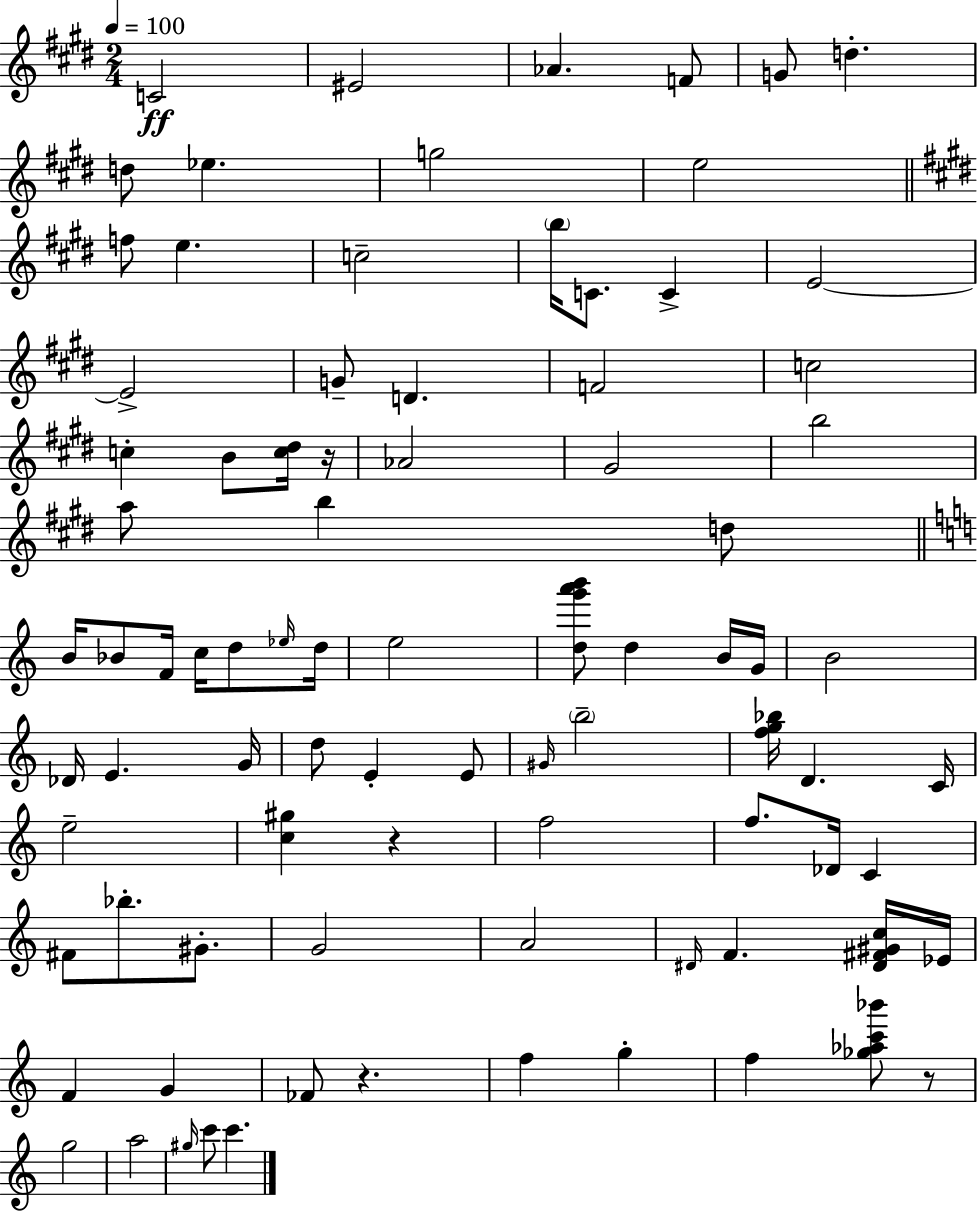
X:1
T:
M:2/4
L:1/8
Q:1/4=100
K:E
!ff!=C4 | ^E4 | _A3 =F | =G .=d3 |
=d _e3 | =g4 | e4 ||
K:E
=f e3 | !tenuto!=c4 | b/2 =C3/2 !accent!=C2 | E4- |
!accent!E4 | !tenuto!=G =D3 | =F4 | =c4 |
.=c2 B [=cd]/2 z/2 | _A4 | G4 | b4 |
a b2 =d ||
K:C
B/2 _B F/2 c/2 d {_e/2} d/2 | e4 | [dg'a'b'] d2 B/2 G/2 | B4 |
_D/2 E3 G/2 | d .E2 E | {^G/2} !tenuto!b4 | [fg_b]/2 D3 C/2 |
!tenuto!e4 | [c^g]2 z2 | f4 | f3/2 _D/2 C2 |
^F ._b3/2 .^G3/2 | G4 | A4 | {^D/2} F3 [^D^F^Gc]/2 _E/2 |
F2 G2 | _F z3 | f2 .g2 | f2 [_g_ac'_b'] z |
g4 | a4 | {^g/2} c' c'3 |]